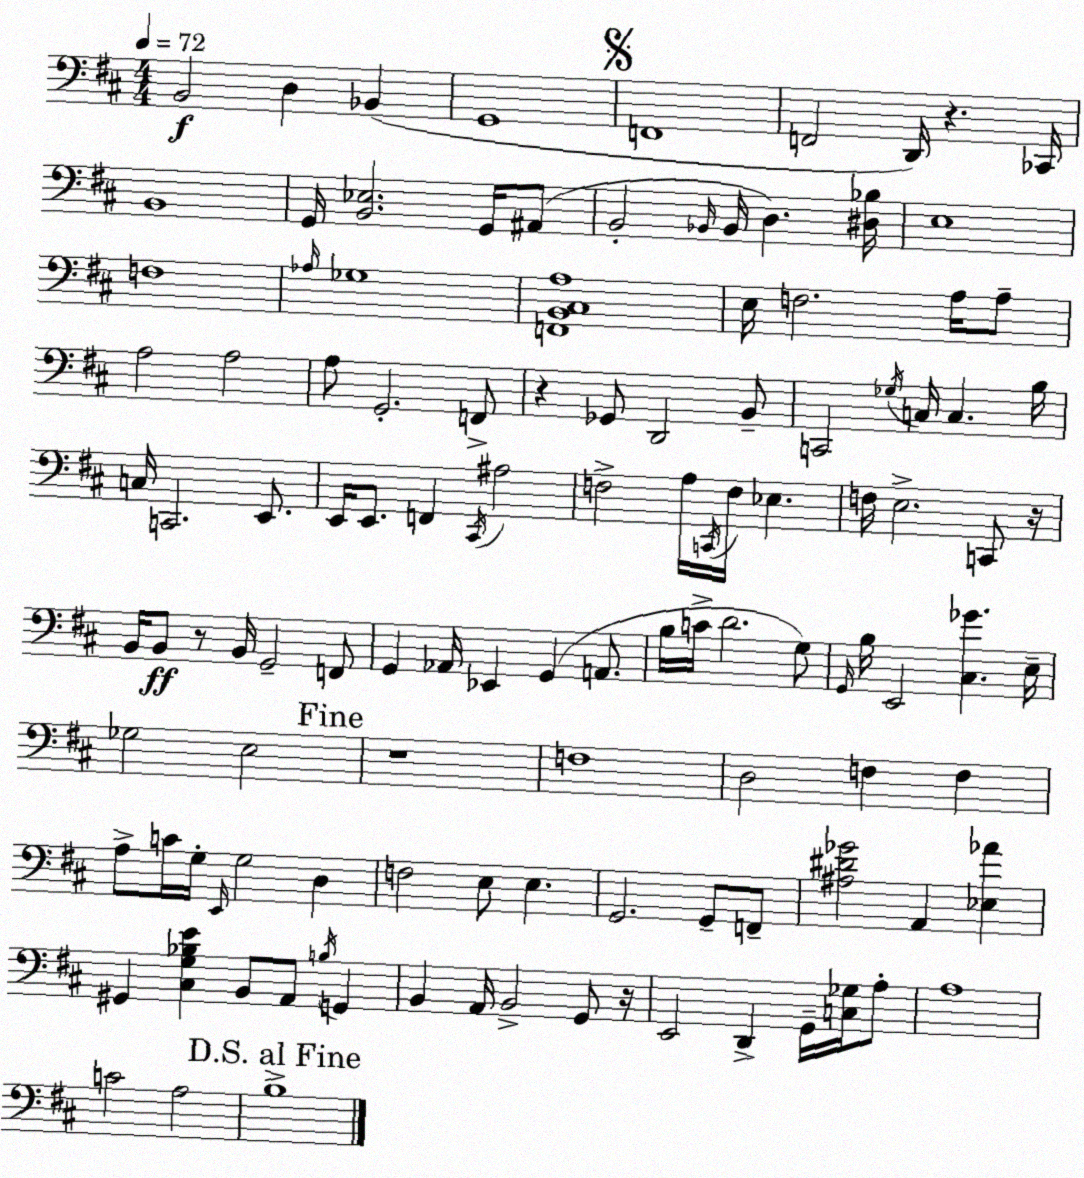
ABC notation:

X:1
T:
M:4/4
L:1/8
Q:1/4=72
K:D clef=bass
!f!B,,4 D,2 (_B,,2 | G,,8 !segno!| =F,,8 | =F,,4 D,,/2) z3 _C,,/2 |
B,,8 | G,,/2 [B,,_E,]6 G,,/2 (^A,, | .B,,4 {_B,,/2} _B,,/2 D,3) [^D,_B,]/2 | E,8 |
=F,8 | {_A,/2} _G,8 | [=F,,B,,C,A,]8 | E,/2 =F,6 A,/2 !tenuto!A, |
A,4 A,4 | A, .G,,6 !accent!=F,, | z2 _G,, D,,4 !tenuto!B,, | =C,,4 {/_G,/2} =C,/2 =C,3 B,/2 |
=C,/2 =C,,6 E,,3/2 | E,,/2 E,,3/2 =F,,2 {/C,,/2} ^A,4 | !accent!=F,4 A,/2 {/=C,,/2} =F,/2 _E,3 | =F,/2 !accent!E,6 =C,, z/2 |
B,,/2 !ff!B,, z B,,/2 !tenuto!G,,4 =F,, | G,,2 _A,,/2 _E,,2 (G,,2 =A,,3/2 | B,/2 !accent!=C/2 D6 G,) | {G,,/2} B,/2 E,,4 [C,_G]3 !tenuto!E,/2 |
_G,4 E,4 "^Fine"| z8 | =F,8 | D,4 =F,2 =F,2 |
!accent!A, =C/2 .G,/2 {E,,/2} G,4 D,2 | =F,4 E, E,3 | G,,6 !tenuto!G,, !tenuto!=F,, | [^A,^D_G]4 =A,,2 [_E,_A]2 |
^G,,2 [C,=G,_B,E]2 =B,, A,, {/=B,/2} =G,,2 | B,,2 A,,/2 !accent!B,,4 G,, z/2 | E,,4 !accent!D,,2 !tenuto!G,,/2 [=C,_G,]/2 .A, | A,8 |
=C4 A,4 | !accent!B,8 "^D.S. al Fine"|]